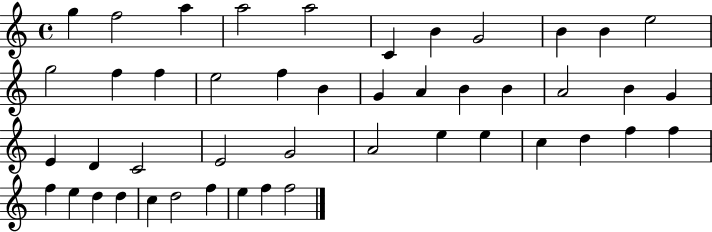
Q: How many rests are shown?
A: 0